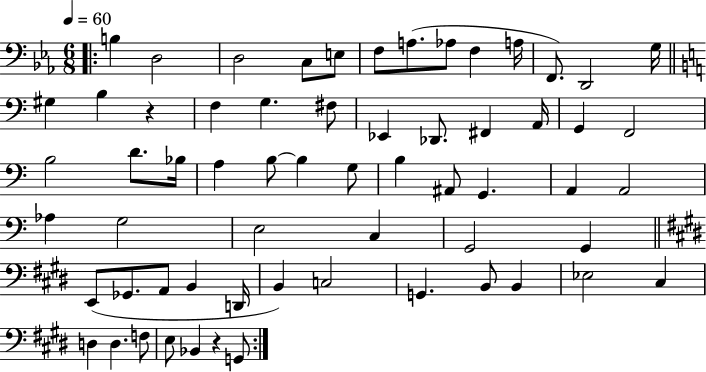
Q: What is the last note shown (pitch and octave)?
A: G2